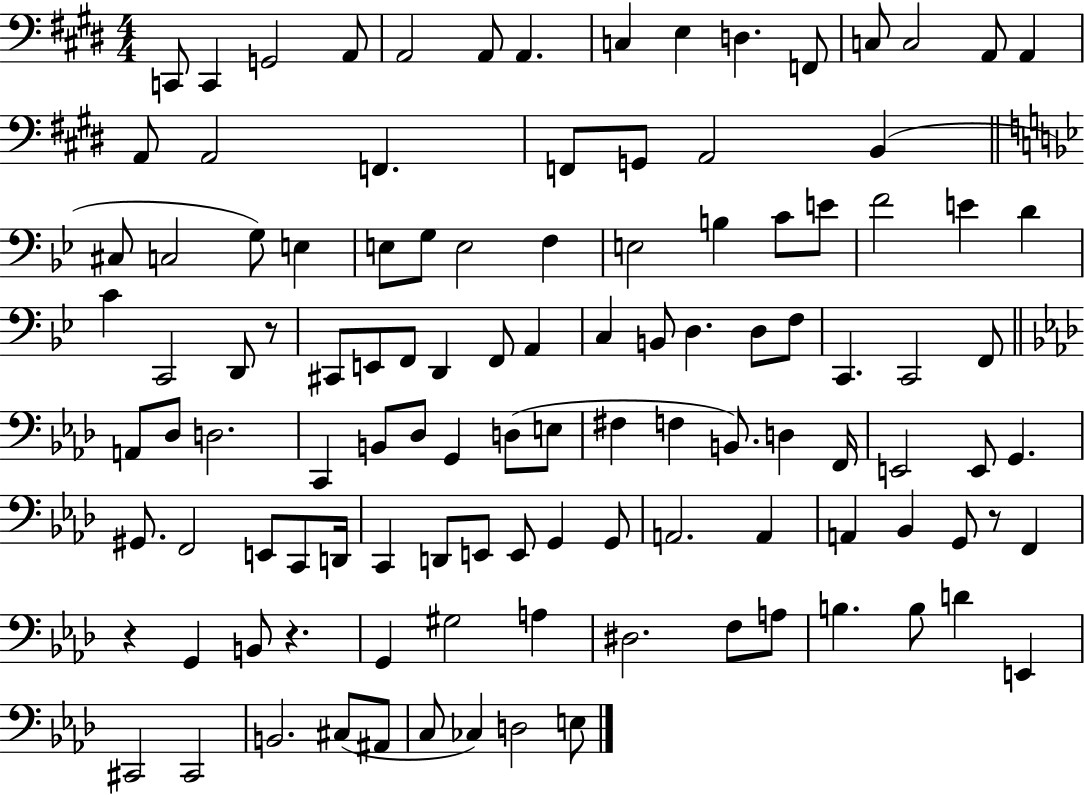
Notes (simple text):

C2/e C2/q G2/h A2/e A2/h A2/e A2/q. C3/q E3/q D3/q. F2/e C3/e C3/h A2/e A2/q A2/e A2/h F2/q. F2/e G2/e A2/h B2/q C#3/e C3/h G3/e E3/q E3/e G3/e E3/h F3/q E3/h B3/q C4/e E4/e F4/h E4/q D4/q C4/q C2/h D2/e R/e C#2/e E2/e F2/e D2/q F2/e A2/q C3/q B2/e D3/q. D3/e F3/e C2/q. C2/h F2/e A2/e Db3/e D3/h. C2/q B2/e Db3/e G2/q D3/e E3/e F#3/q F3/q B2/e. D3/q F2/s E2/h E2/e G2/q. G#2/e. F2/h E2/e C2/e D2/s C2/q D2/e E2/e E2/e G2/q G2/e A2/h. A2/q A2/q Bb2/q G2/e R/e F2/q R/q G2/q B2/e R/q. G2/q G#3/h A3/q D#3/h. F3/e A3/e B3/q. B3/e D4/q E2/q C#2/h C#2/h B2/h. C#3/e A#2/e C3/e Cb3/q D3/h E3/e